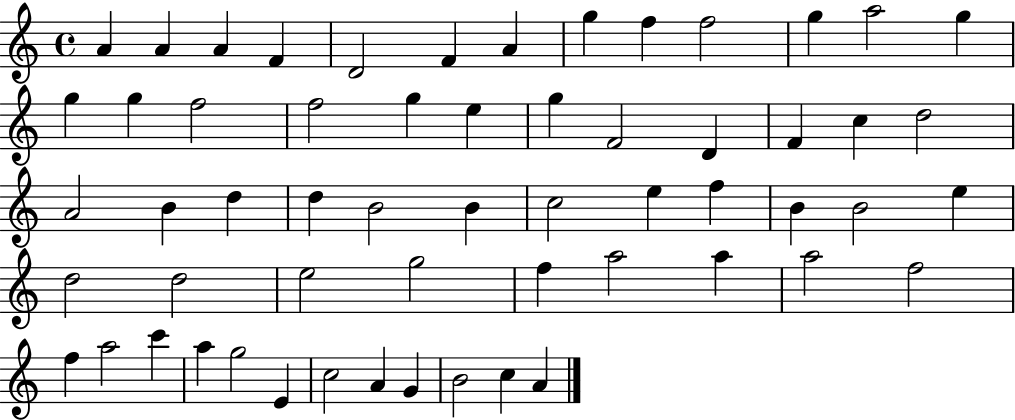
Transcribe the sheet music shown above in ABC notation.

X:1
T:
M:C
L:1/8
K:C
A2 A2 A2 F2 | D4 F2 A2 | g2 f2 f4 | g2 a4 g2 |
g2 g2 f4 | f4 g2 e2 | g2 F4 D2 | F2 c2 d4 |
A4 B2 d2 | d2 B4 B2 | c4 e2 f2 | B2 B4 e2 |
d4 d4 | e4 g4 | f2 a4 a2 | a4 f4 |
f2 a4 c'2 | a2 g4 E2 | c4 A2 G2 | B4 c2 A2 |]